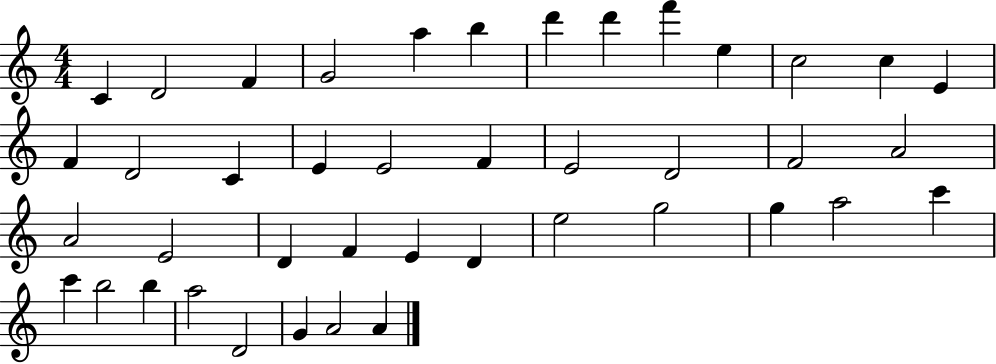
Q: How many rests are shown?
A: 0